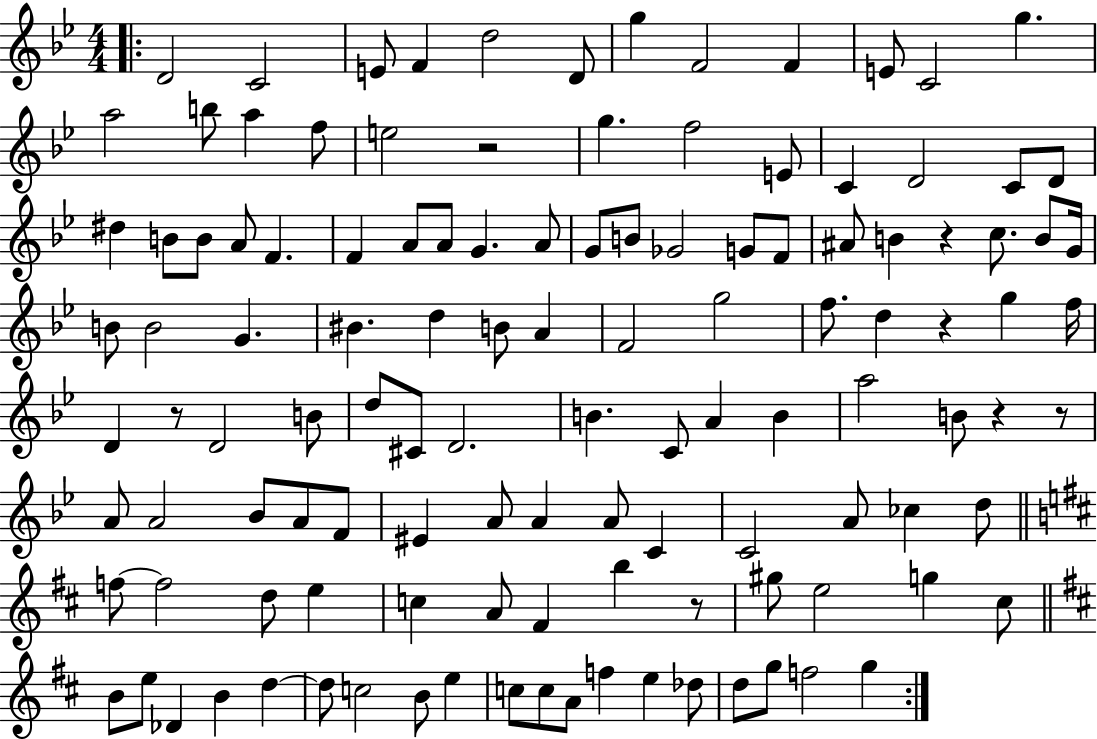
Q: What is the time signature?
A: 4/4